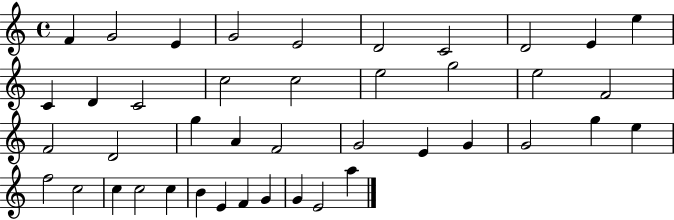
{
  \clef treble
  \time 4/4
  \defaultTimeSignature
  \key c \major
  f'4 g'2 e'4 | g'2 e'2 | d'2 c'2 | d'2 e'4 e''4 | \break c'4 d'4 c'2 | c''2 c''2 | e''2 g''2 | e''2 f'2 | \break f'2 d'2 | g''4 a'4 f'2 | g'2 e'4 g'4 | g'2 g''4 e''4 | \break f''2 c''2 | c''4 c''2 c''4 | b'4 e'4 f'4 g'4 | g'4 e'2 a''4 | \break \bar "|."
}